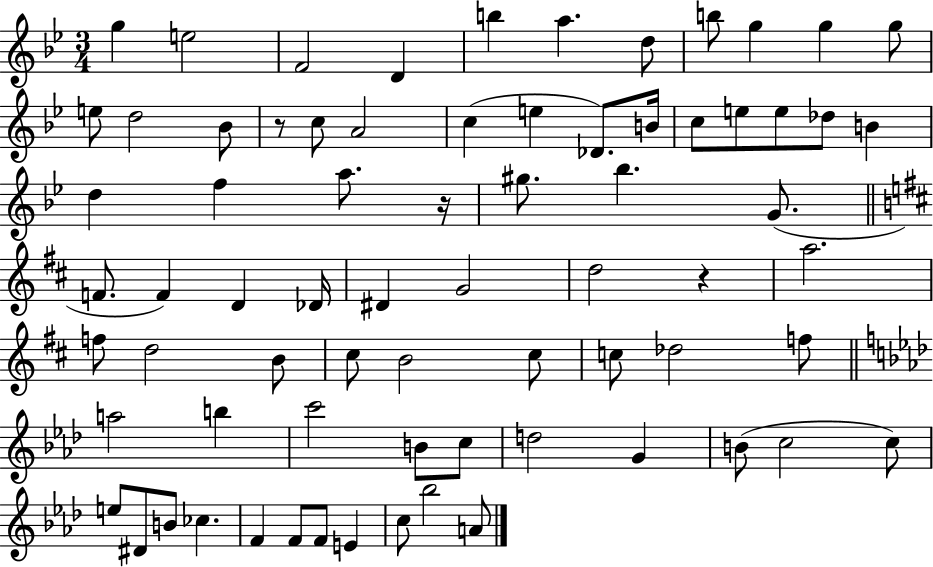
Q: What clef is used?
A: treble